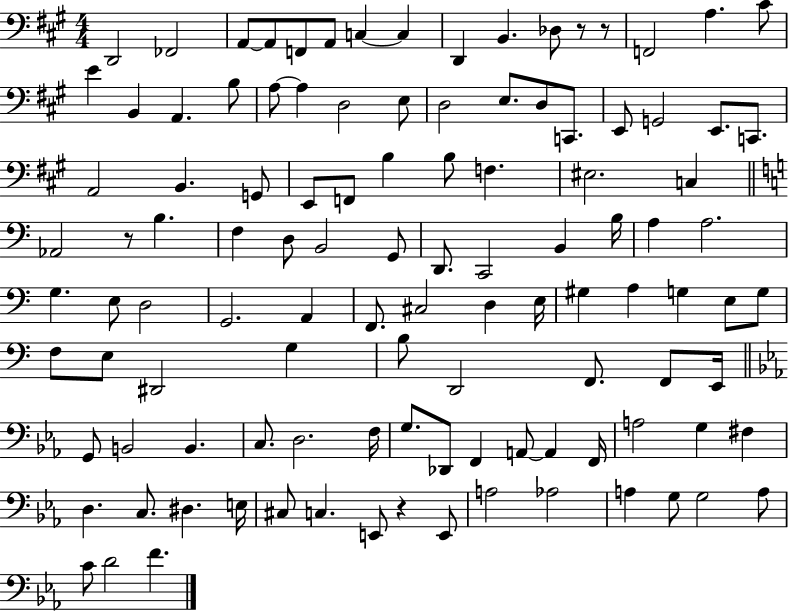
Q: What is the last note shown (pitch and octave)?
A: F4